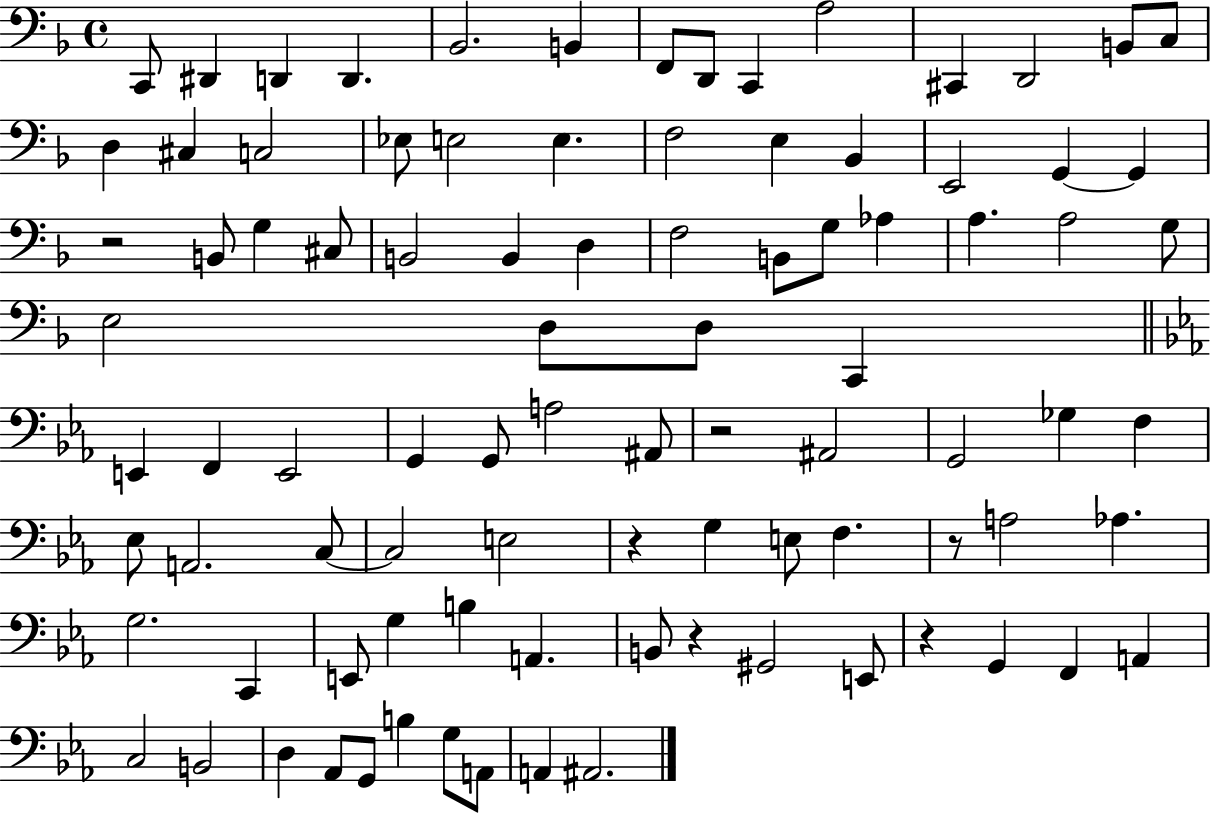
{
  \clef bass
  \time 4/4
  \defaultTimeSignature
  \key f \major
  c,8 dis,4 d,4 d,4. | bes,2. b,4 | f,8 d,8 c,4 a2 | cis,4 d,2 b,8 c8 | \break d4 cis4 c2 | ees8 e2 e4. | f2 e4 bes,4 | e,2 g,4~ g,4 | \break r2 b,8 g4 cis8 | b,2 b,4 d4 | f2 b,8 g8 aes4 | a4. a2 g8 | \break e2 d8 d8 c,4 | \bar "||" \break \key ees \major e,4 f,4 e,2 | g,4 g,8 a2 ais,8 | r2 ais,2 | g,2 ges4 f4 | \break ees8 a,2. c8~ | c2 e2 | r4 g4 e8 f4. | r8 a2 aes4. | \break g2. c,4 | e,8 g4 b4 a,4. | b,8 r4 gis,2 e,8 | r4 g,4 f,4 a,4 | \break c2 b,2 | d4 aes,8 g,8 b4 g8 a,8 | a,4 ais,2. | \bar "|."
}